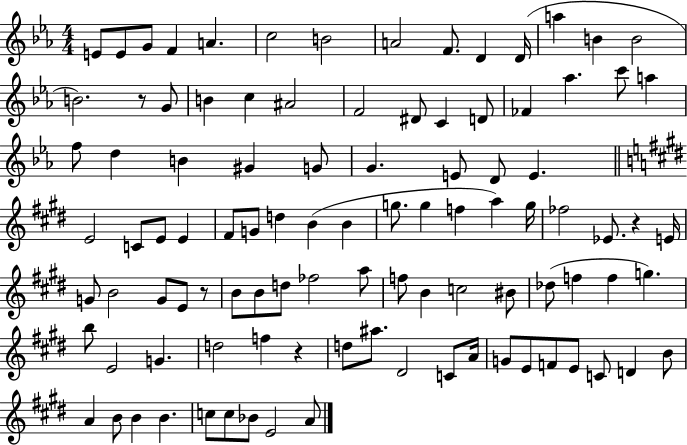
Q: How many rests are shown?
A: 4